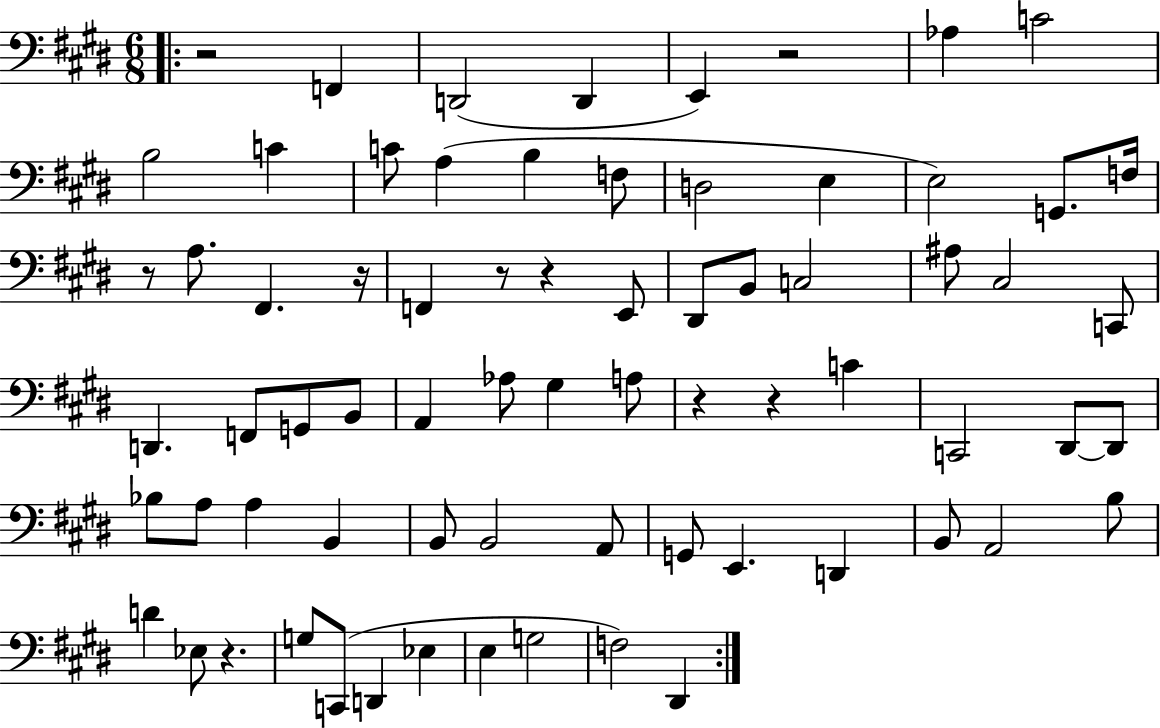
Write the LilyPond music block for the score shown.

{
  \clef bass
  \numericTimeSignature
  \time 6/8
  \key e \major
  \repeat volta 2 { \bar ".|:" r2 f,4 | d,2( d,4 | e,4) r2 | aes4 c'2 | \break b2 c'4 | c'8 a4( b4 f8 | d2 e4 | e2) g,8. f16 | \break r8 a8. fis,4. r16 | f,4 r8 r4 e,8 | dis,8 b,8 c2 | ais8 cis2 c,8 | \break d,4. f,8 g,8 b,8 | a,4 aes8 gis4 a8 | r4 r4 c'4 | c,2 dis,8~ dis,8 | \break bes8 a8 a4 b,4 | b,8 b,2 a,8 | g,8 e,4. d,4 | b,8 a,2 b8 | \break d'4 ees8 r4. | g8 c,8( d,4 ees4 | e4 g2 | f2) dis,4 | \break }
}